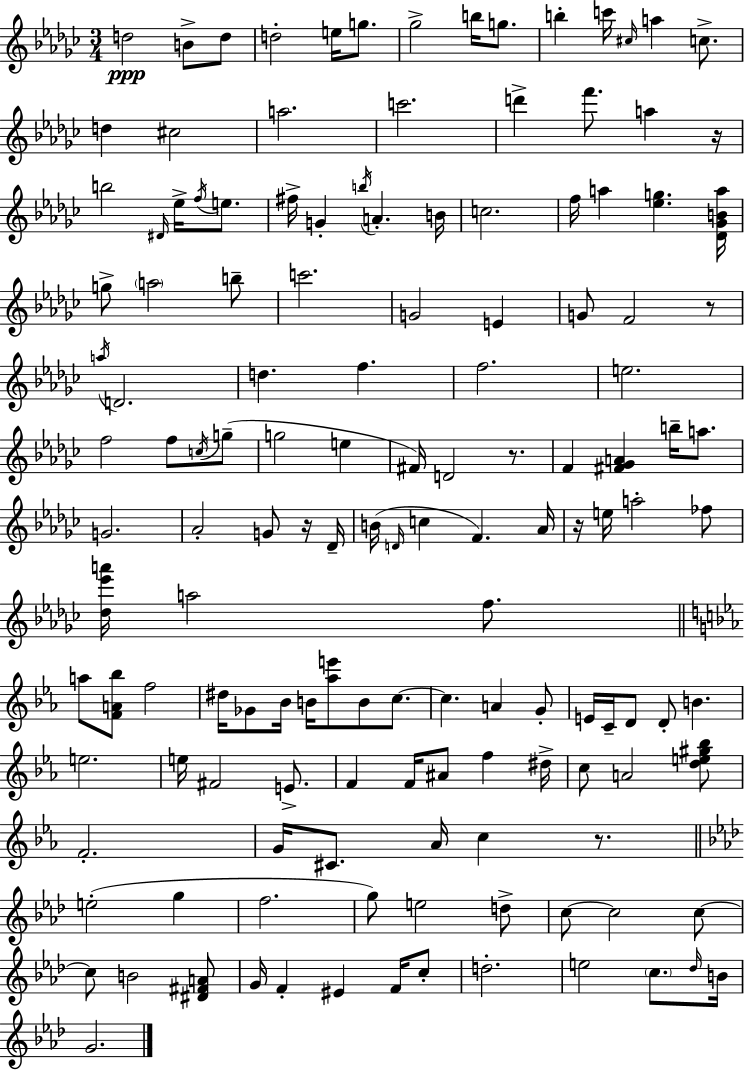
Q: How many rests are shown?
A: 6